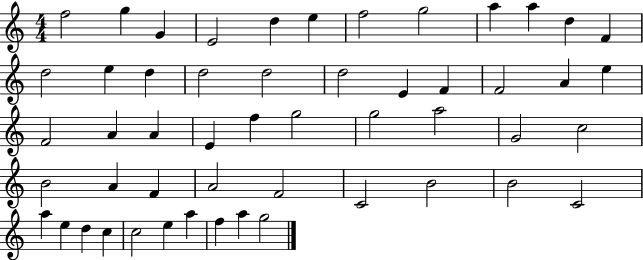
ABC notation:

X:1
T:
M:4/4
L:1/8
K:C
f4 g2 G2 | E4 d2 e2 | f4 g4 | a2 a2 d2 F2 |
d4 e2 d2 | d4 d4 | d4 E2 F2 | F4 A2 e2 |
F4 A2 A2 | E2 f2 g4 | g4 a4 | G4 c4 |
B4 A2 F2 | A4 F4 | C4 B4 | B4 C4 |
a2 e2 d2 c2 | c4 e2 a2 | f2 a2 g4 |]